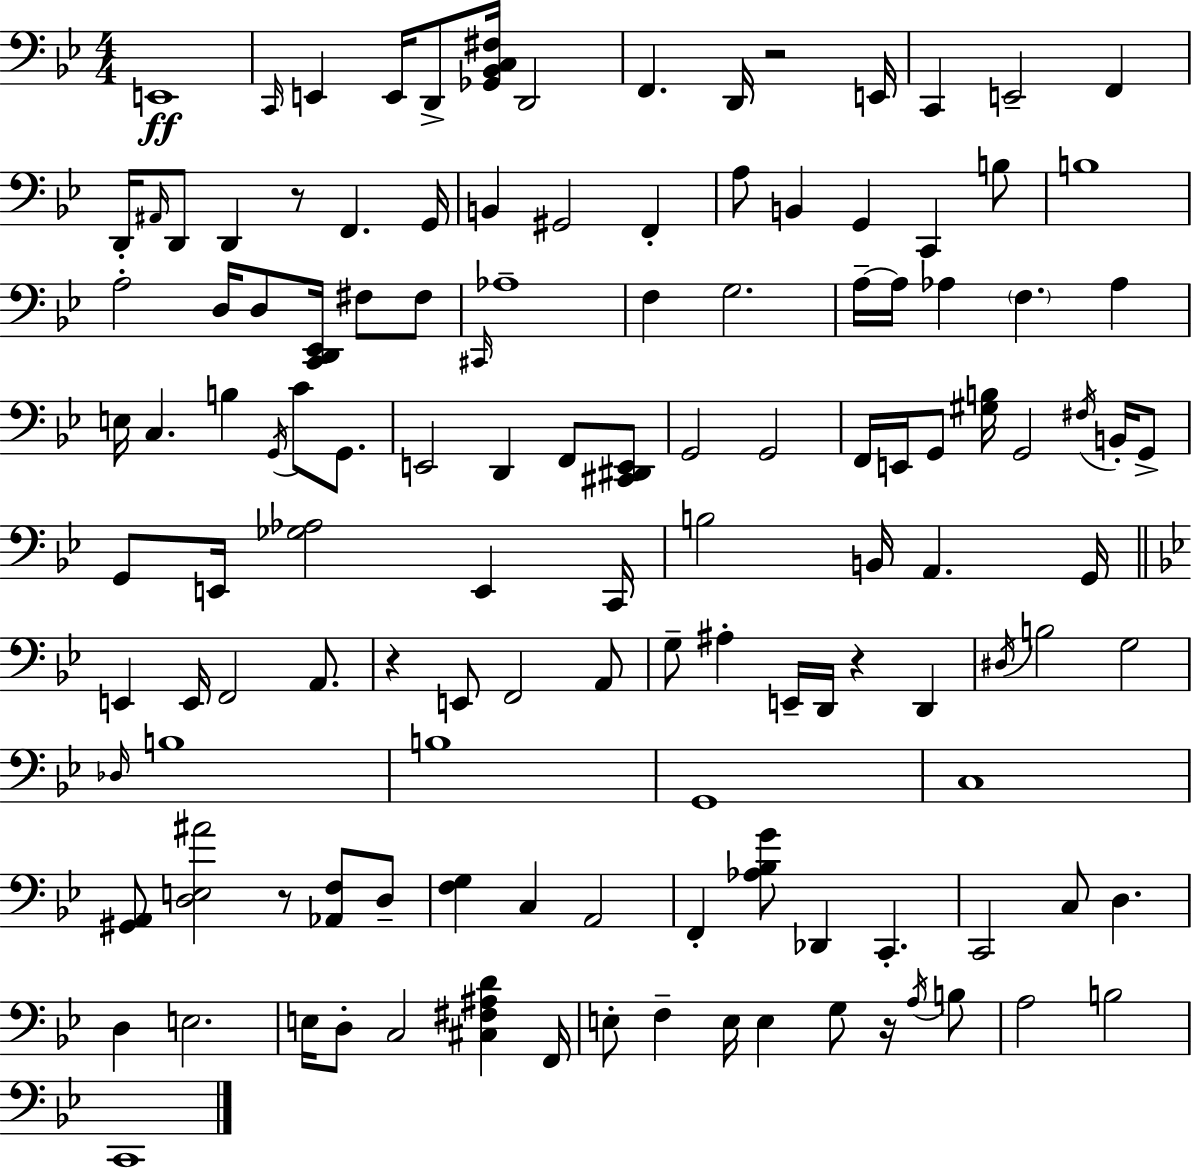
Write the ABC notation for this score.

X:1
T:
M:4/4
L:1/8
K:Bb clef=bass
!ff!=E,,8 | {C,,/2} =E,,2 =E,,/2 !accent!D,, [_G,,B,,C,^F,]/2 D,,4 | F,,3 D,,/2 z4 =E,,/2 | C,,2 !tenuto!=E,,4 F,,2 |
.D,,/2 {^A,,/2} D,, D,,2 z F,,3 G,,/2 | =B,,2 ^G,,4 .F,,2 | A, =B,,2 G,,2 C,,2 =B, | =B,8 |
.A,4 D,/2 D, [C,,D,,E,,]/2 ^F, ^F, | {^C,,/2} !tenuto!_A,8 | F,2 G,6 | !tenuto!A,/2- A,/2 _A,2 F,3 _A,2 |
=E,/2 C,3 =B,2 {/G,,/2} C G,,3/2 | =E,,4 D,,2 F,, [^C,,^D,,=E,,] | G,,4 G,,4 | F,,/2 =E,,/2 G,, [^G,=B,]/2 =G,,4 {/^F,/2} .=B,,/2 !accent!=G,, |
G,, =E,,/2 [_G,_A,]4 =E,,2 C,,/2 | =B,4 =B,,/2 A,,3 G,,/2 ||
K:Gm clef=bass
=E,,2 =E,,/2 F,,4 A,,3/2 | z2 =E,, F,,4 A,, | !tenuto!G, .^A,2 !tenuto!=E,,/2 D,,/2 z2 D,,2 | {/^D,/2} =B,4 G,4 |
{_D,/2} =B,8 | =B,8 | G,,8 | C,8 |
[^G,,A,,] [D,=E,^A]4 z [_A,,F,] !tenuto!D, | [F,G,]2 C,2 A,,4 | .F,,2 [_A,B,G] _D,,2 .C,,3 | C,,4 C, D,3 |
D,2 =E,6 | =E,/2 .D, C,4 [^C,^F,^A,D]2 =F,,/2 | .=E, !tenuto!F,2 =E,/2 =E,2 G, z/2 {/A,/2} =B, | A,4 =B,4 |
C,,8 |]